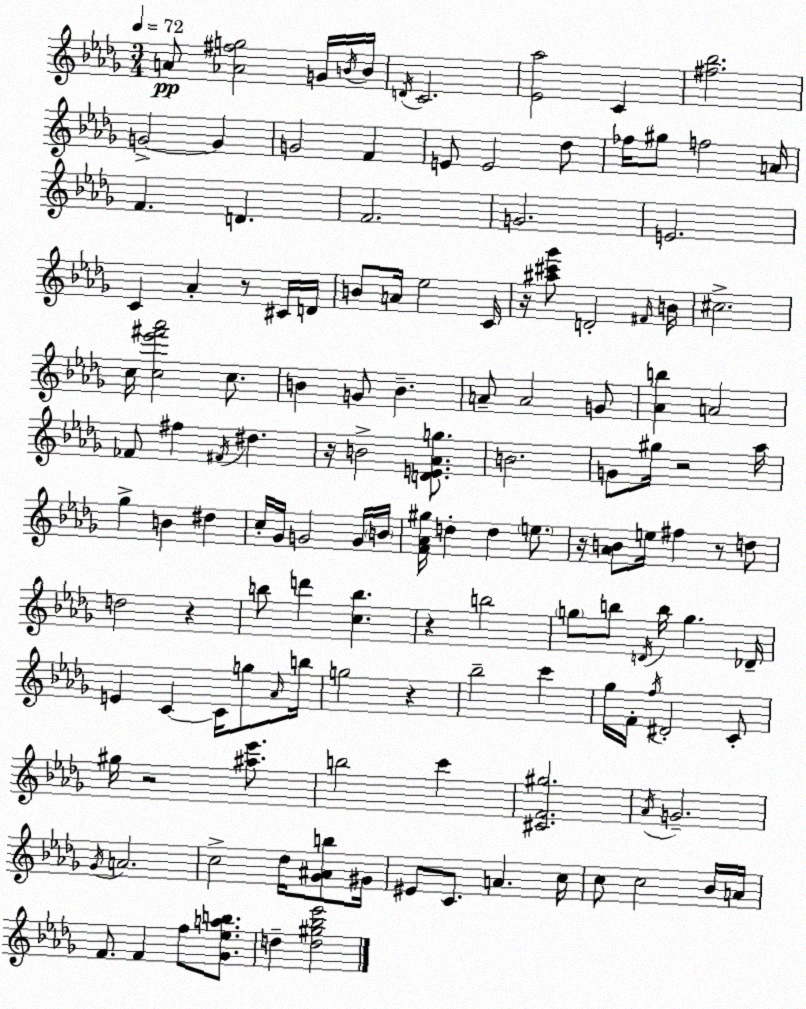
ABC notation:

X:1
T:
M:3/4
L:1/8
Q:1/4=72
K:Bbm
!pp!=A [_A^f=g]4 =G/2 {/=B/2} =B/2 | {/=D/2} C6 | [Ea]4 C2 | [^fb]6 |
!accent!=G4- =G2 | =G4 F2 | =E =E4 d | _f/2 ^g =f4 =A/2 |
F3 =D3 | F6 | =G6 | =E6 |
C2 .A2 z ^C/2 =D/2 | =B =A/2 e4 C/2 | z/2 [^a^c'g'] .=D4 {^F/2} =B/2 | !accent!^c6 |
c/2 [ce'^f'a']4 c3/2 | =B2 =G !tenuto!=B3 | !tenuto!=A =A4 =G | [A=b]2 =A4 |
_F ^f2 {/^F/2} ^d3 | z/2 !accent!=B4 [=D=EA=g]3/2 | =B6 | =G ^g/2 z4 a/2 |
!accent!g2 =B2 ^d2 | .c/2 G/2 =G4 =G/2 =B/2 | [FA^g]/2 .=d2 =d2 =e3/2 | z/2 [A=B] =e/2 ^f2 z =d |
=d4 z2 | =b =d'2 [c=b]3 | z2 =b4 | =g =b {/=D/2} =b/2 =g3 !tenuto!_D/2 |
=E2 C2- C/2 =g {A/2} =b/2 | =g4 z2 | !tenuto!b4 c'2 | g/2 .F/2 {/f/2} .^D4 .C |
^g/2 z4 [^ae']3/2 | =b4 c'2 | [^CF^g]6 | {/A/2} !tenuto!=G6 |
{/G/2} =A6 | !accent!c4 d/2 [G^A=b] ^G/2 | ^E C3/2 =A3 c/2 | c c4 B/2 =A/2 |
F3/2 F2 f [Ge=a=b]3/2 | !tenuto!=d2 [=d^gbe']4 |]